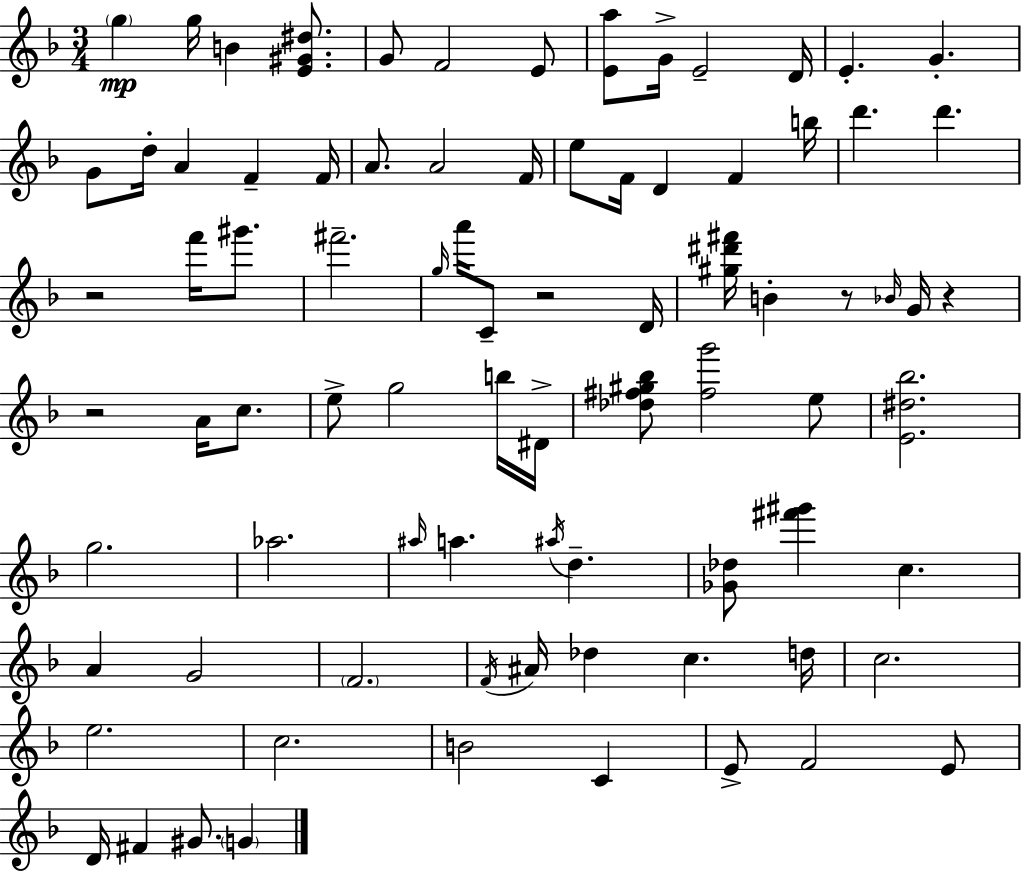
G5/q G5/s B4/q [E4,G#4,D#5]/e. G4/e F4/h E4/e [E4,A5]/e G4/s E4/h D4/s E4/q. G4/q. G4/e D5/s A4/q F4/q F4/s A4/e. A4/h F4/s E5/e F4/s D4/q F4/q B5/s D6/q. D6/q. R/h F6/s G#6/e. F#6/h. {G5/s} A6/s C4/e R/h D4/s [G#5,D#6,F#6]/s B4/q R/e {Bb4/s} G4/s R/q R/h A4/s C5/e. E5/e G5/h B5/s D#4/s [Db5,F#5,G#5,Bb5]/e [F#5,G6]/h E5/e [E4,D#5,Bb5]/h. G5/h. Ab5/h. {A#5/s} A5/q. {A#5/s} D5/q. [Gb4,Db5]/e [F#6,G#6]/q C5/q. A4/q G4/h F4/h. {F4/s} A#4/s Db5/q C5/q. D5/s C5/h. E5/h. C5/h. B4/h C4/q E4/e F4/h E4/e D4/s F#4/q G#4/e. G4/q